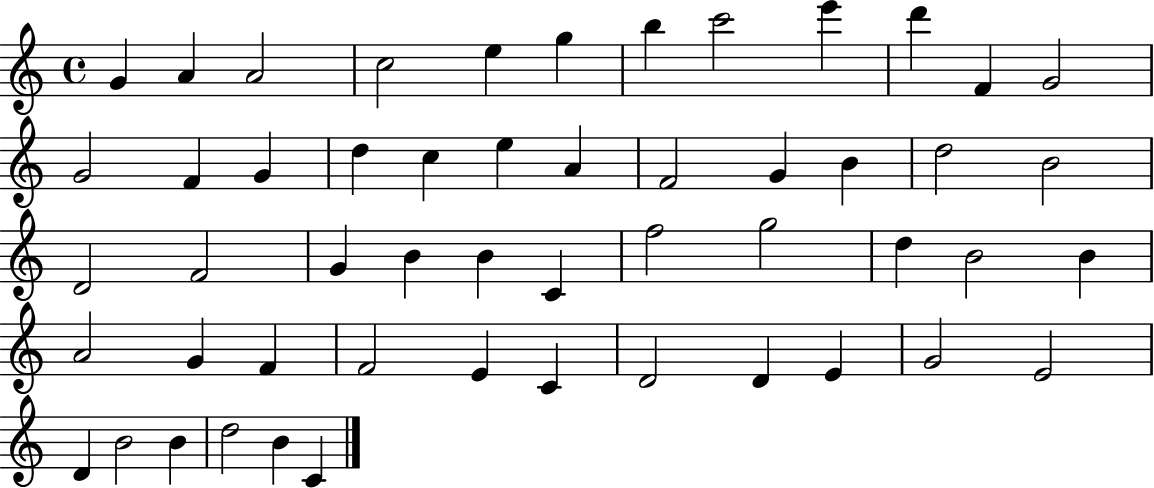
X:1
T:
M:C
L:1/8
K:C
G2 A2 A4 | c4 e2 g2 | b2 c'4 e'2 | d'2 F2 G4 |
G4 F2 G2 | d2 c2 e2 A2 | F4 G2 B2 | d4 B4 |
D4 F4 | G2 B2 B2 C2 | f4 g4 | d2 B4 B2 |
A4 G2 F2 | F4 E2 C2 | D4 D2 E2 | G4 E4 |
D2 B4 B2 | d4 B2 C2 |]